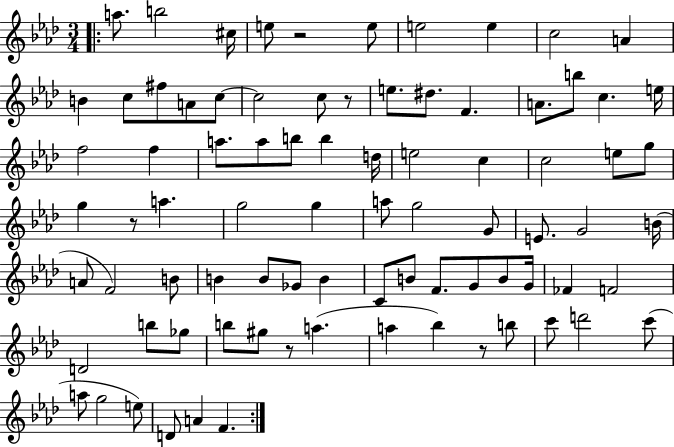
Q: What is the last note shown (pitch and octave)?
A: F4